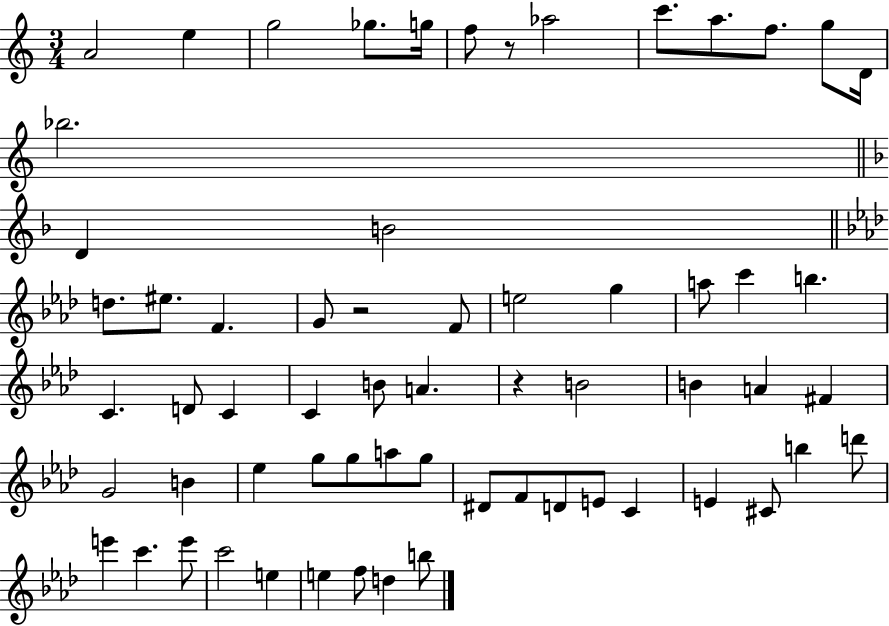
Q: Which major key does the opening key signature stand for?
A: C major